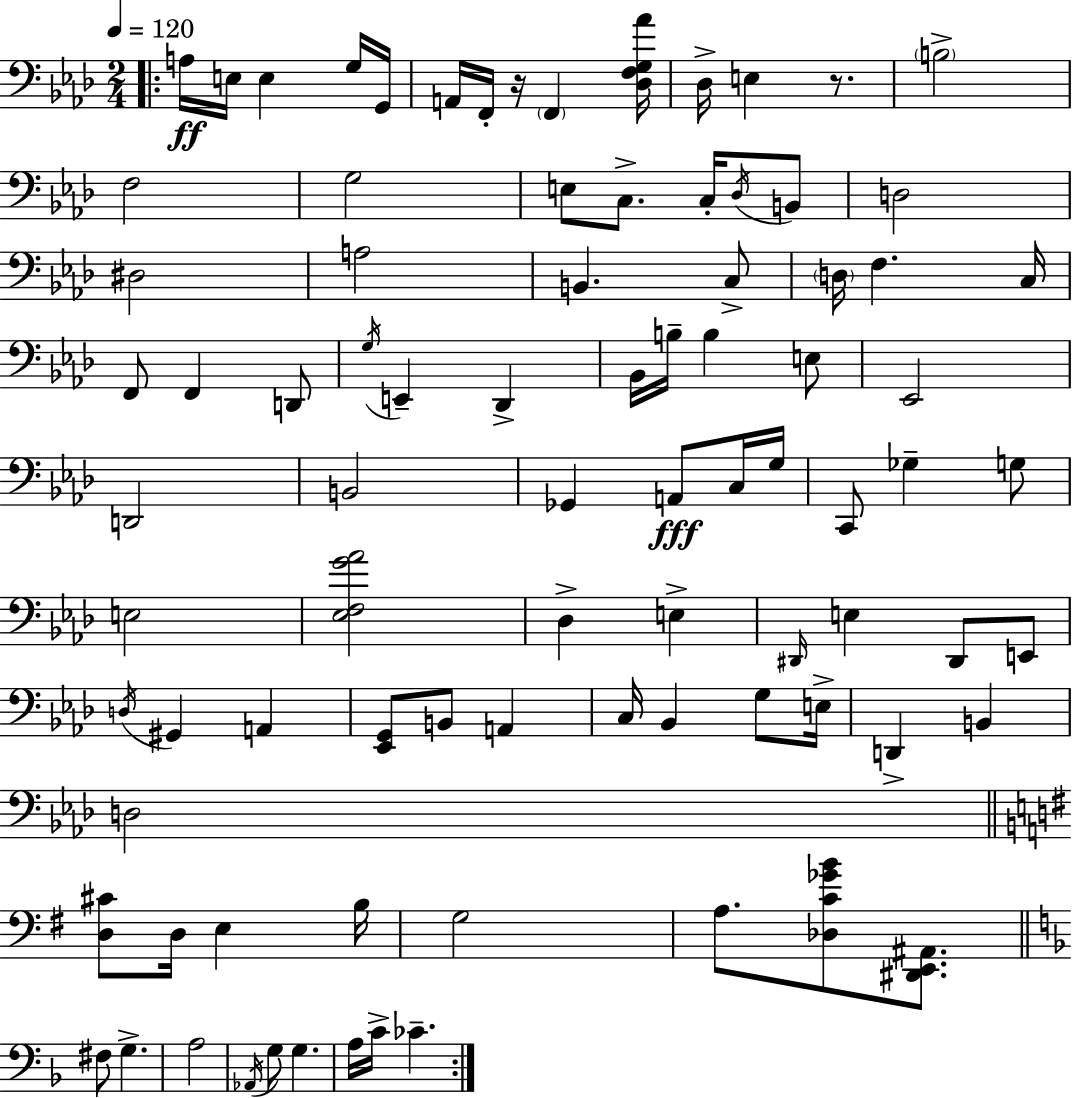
A3/s E3/s E3/q G3/s G2/s A2/s F2/s R/s F2/q [Db3,F3,G3,Ab4]/s Db3/s E3/q R/e. B3/h F3/h G3/h E3/e C3/e. C3/s {Db3/s} B2/e D3/h D#3/h A3/h B2/q. C3/e D3/s F3/q. C3/s F2/e F2/q D2/e {G3/s} E2/q Db2/q Bb2/s B3/s B3/q E3/e Eb2/h D2/h B2/h Gb2/q A2/e C3/s G3/s C2/e Gb3/q G3/e E3/h [Eb3,F3,G4,Ab4]/h Db3/q E3/q {D#2/s} E3/q D#2/e E2/e {D3/s} G#2/q A2/q [Eb2,G2]/e B2/e A2/q C3/s Bb2/q G3/e E3/s D2/q B2/q D3/h [D3,C#4]/e D3/s E3/q B3/s G3/h A3/e. [Db3,C4,Gb4,B4]/e [D#2,E2,A#2]/e. F#3/e G3/q. A3/h {Ab2/s} G3/e G3/q. A3/s C4/s Cb4/q.